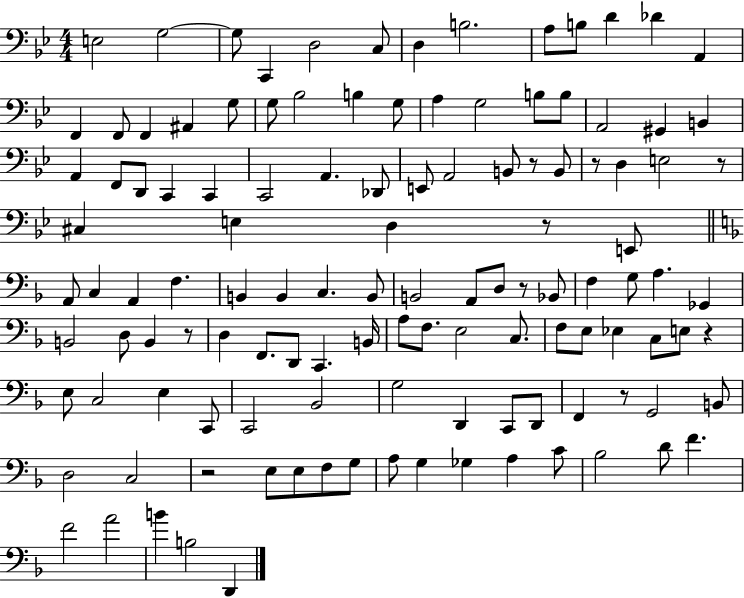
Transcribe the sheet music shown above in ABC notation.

X:1
T:
M:4/4
L:1/8
K:Bb clef=bass
=E,4 G,4- | G, C,,2 D,4 C, | D,2 =B,6 | A, =B, D2 _D2 A,,2 |
F,,2 F,, F,,2 ^A,,2 G, | G, B,4 =B,2 G, | A,2 G,4 =B, =B, | A,,4 ^G,,2 =B,,2 |
A,,2 F,, D,, C,,2 C,,2 | C,,4 A,,3 _D,, | =E,, A,,4 =B,, z =B,, | z D,2 =E,4 z |
^C,2 =E,2 D,2 z =E,, ||
K:Dm clef=bass
A,, C,2 A,,2 F,3 | =B,,2 =B,,2 C,3 =B,, | =B,,4 A,, D, z _B,, | F,2 G, A,3 _G,,2 |
=B,,4 D, =B,,2 z | D,2 F,,3/2 D,, C,,3 =B,,/2 | A, F,3/2 E,4 C,3/2 | F, E, _E,2 C, =E, z2 |
E, C,4 E,2 C,, | C,,4 B,,4 | G,4 D,,2 C,, D,, | F,,2 z G,,4 =B,, |
D,4 C,4 | z4 E, E, F, G, | A, G,2 _G,2 A,2 C | B,4 D F3 |
F4 A4 | =B2 =B,4 D,,2 |]